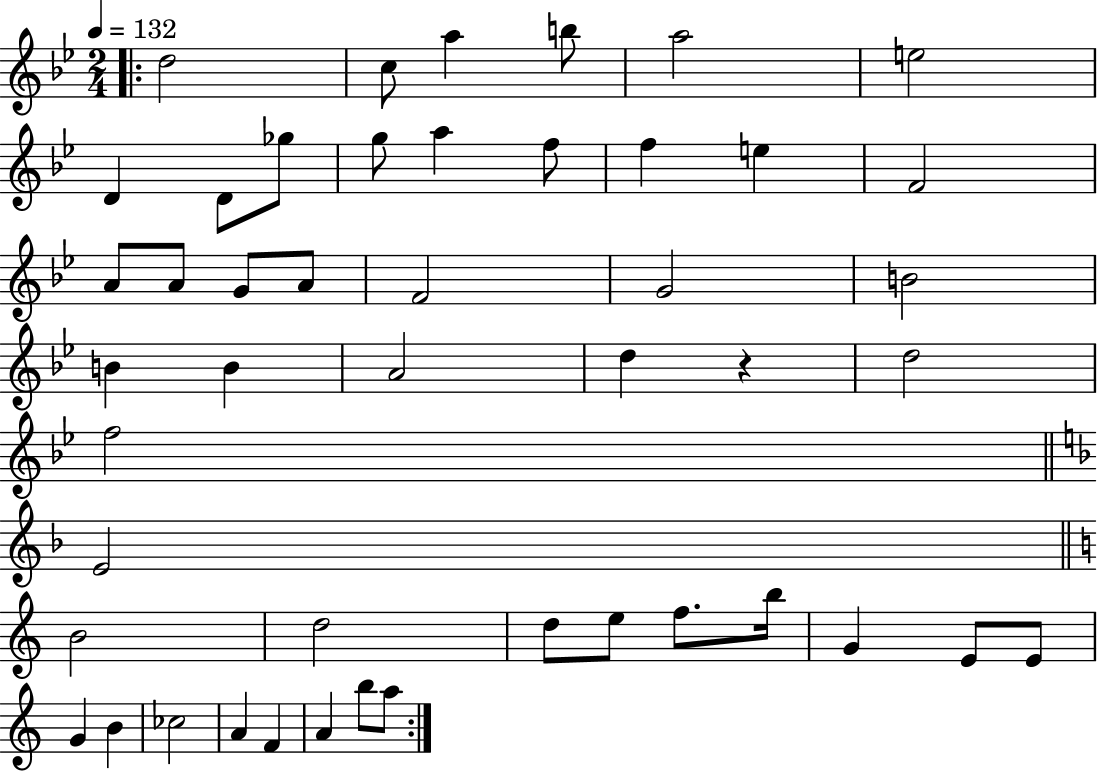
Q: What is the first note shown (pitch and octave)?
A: D5